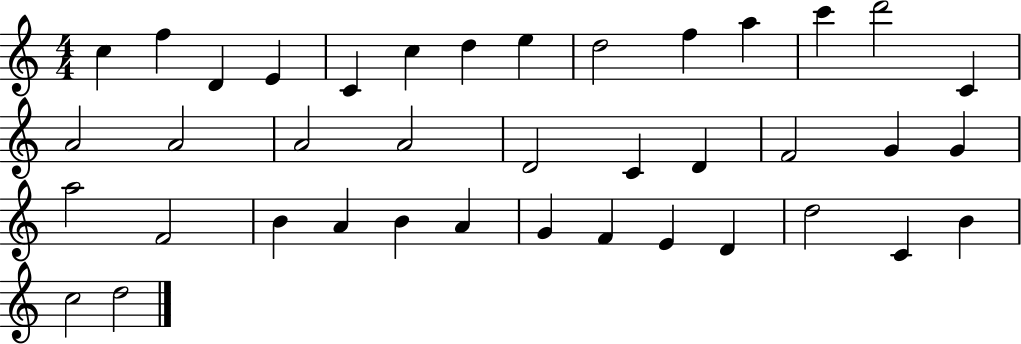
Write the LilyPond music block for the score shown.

{
  \clef treble
  \numericTimeSignature
  \time 4/4
  \key c \major
  c''4 f''4 d'4 e'4 | c'4 c''4 d''4 e''4 | d''2 f''4 a''4 | c'''4 d'''2 c'4 | \break a'2 a'2 | a'2 a'2 | d'2 c'4 d'4 | f'2 g'4 g'4 | \break a''2 f'2 | b'4 a'4 b'4 a'4 | g'4 f'4 e'4 d'4 | d''2 c'4 b'4 | \break c''2 d''2 | \bar "|."
}